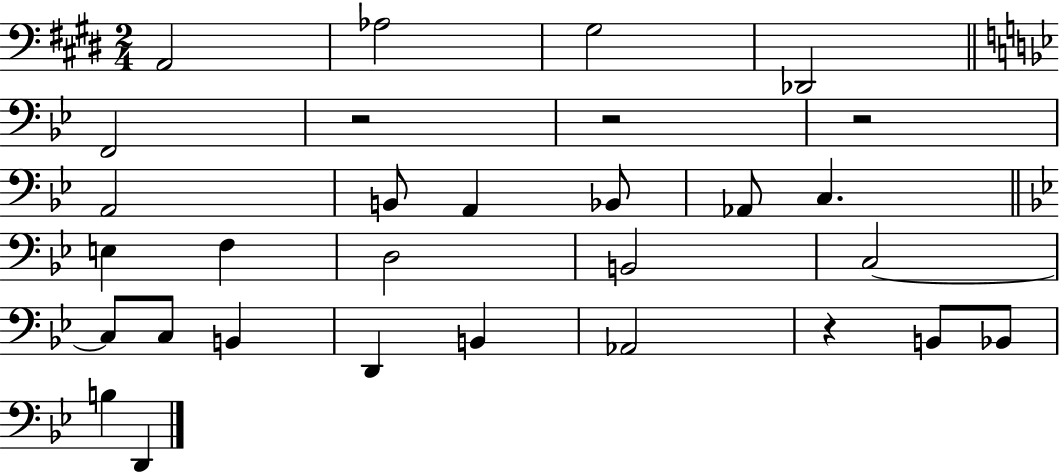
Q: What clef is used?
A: bass